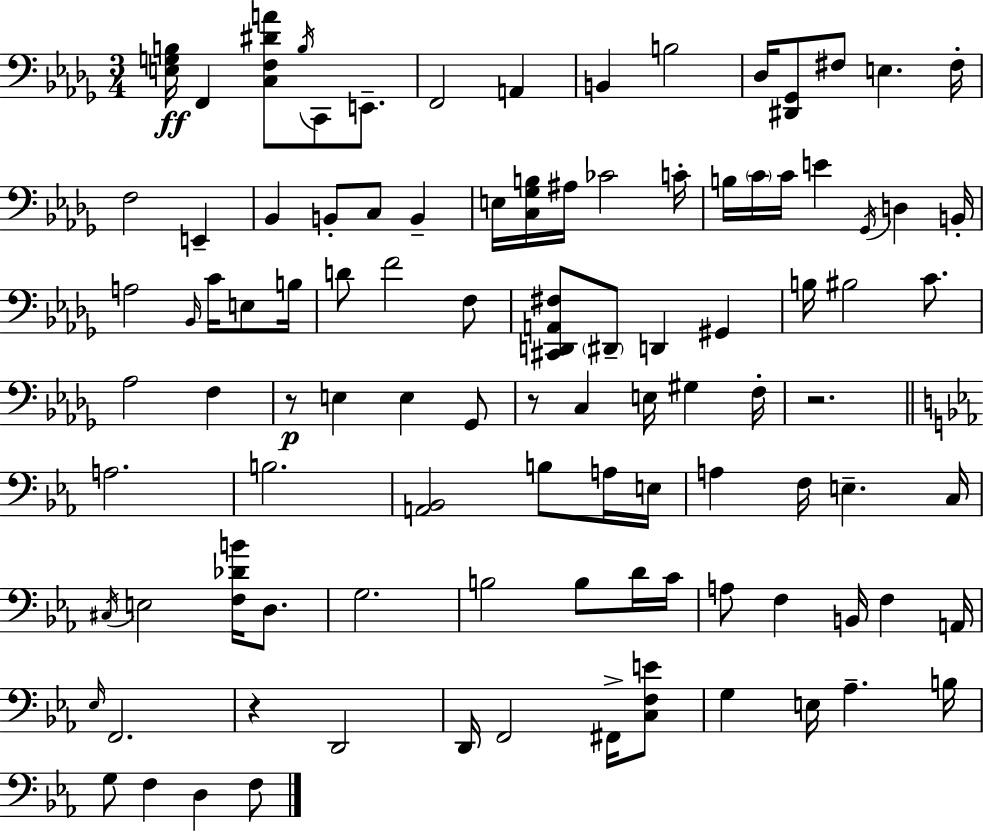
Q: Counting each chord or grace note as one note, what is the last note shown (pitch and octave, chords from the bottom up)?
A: F3